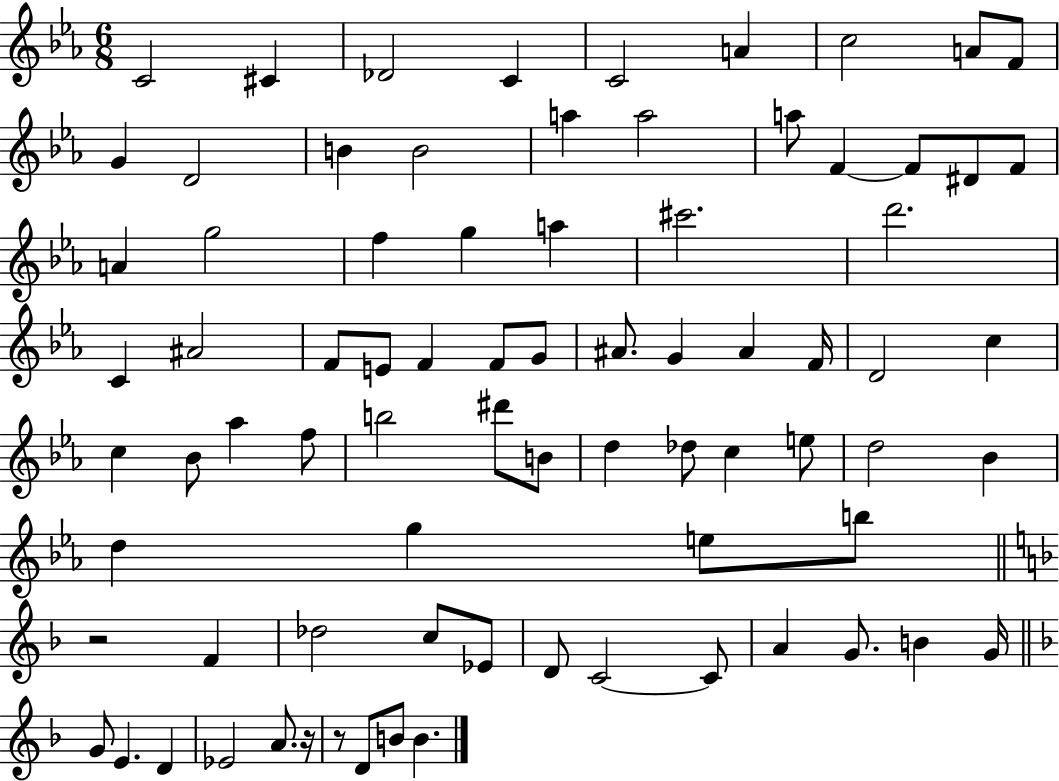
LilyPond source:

{
  \clef treble
  \numericTimeSignature
  \time 6/8
  \key ees \major
  c'2 cis'4 | des'2 c'4 | c'2 a'4 | c''2 a'8 f'8 | \break g'4 d'2 | b'4 b'2 | a''4 a''2 | a''8 f'4~ f'8 dis'8 f'8 | \break a'4 g''2 | f''4 g''4 a''4 | cis'''2. | d'''2. | \break c'4 ais'2 | f'8 e'8 f'4 f'8 g'8 | ais'8. g'4 ais'4 f'16 | d'2 c''4 | \break c''4 bes'8 aes''4 f''8 | b''2 dis'''8 b'8 | d''4 des''8 c''4 e''8 | d''2 bes'4 | \break d''4 g''4 e''8 b''8 | \bar "||" \break \key f \major r2 f'4 | des''2 c''8 ees'8 | d'8 c'2~ c'8 | a'4 g'8. b'4 g'16 | \break \bar "||" \break \key f \major g'8 e'4. d'4 | ees'2 a'8. r16 | r8 d'8 b'8 b'4. | \bar "|."
}